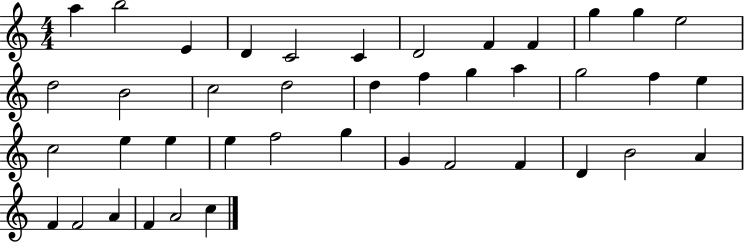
{
  \clef treble
  \numericTimeSignature
  \time 4/4
  \key c \major
  a''4 b''2 e'4 | d'4 c'2 c'4 | d'2 f'4 f'4 | g''4 g''4 e''2 | \break d''2 b'2 | c''2 d''2 | d''4 f''4 g''4 a''4 | g''2 f''4 e''4 | \break c''2 e''4 e''4 | e''4 f''2 g''4 | g'4 f'2 f'4 | d'4 b'2 a'4 | \break f'4 f'2 a'4 | f'4 a'2 c''4 | \bar "|."
}